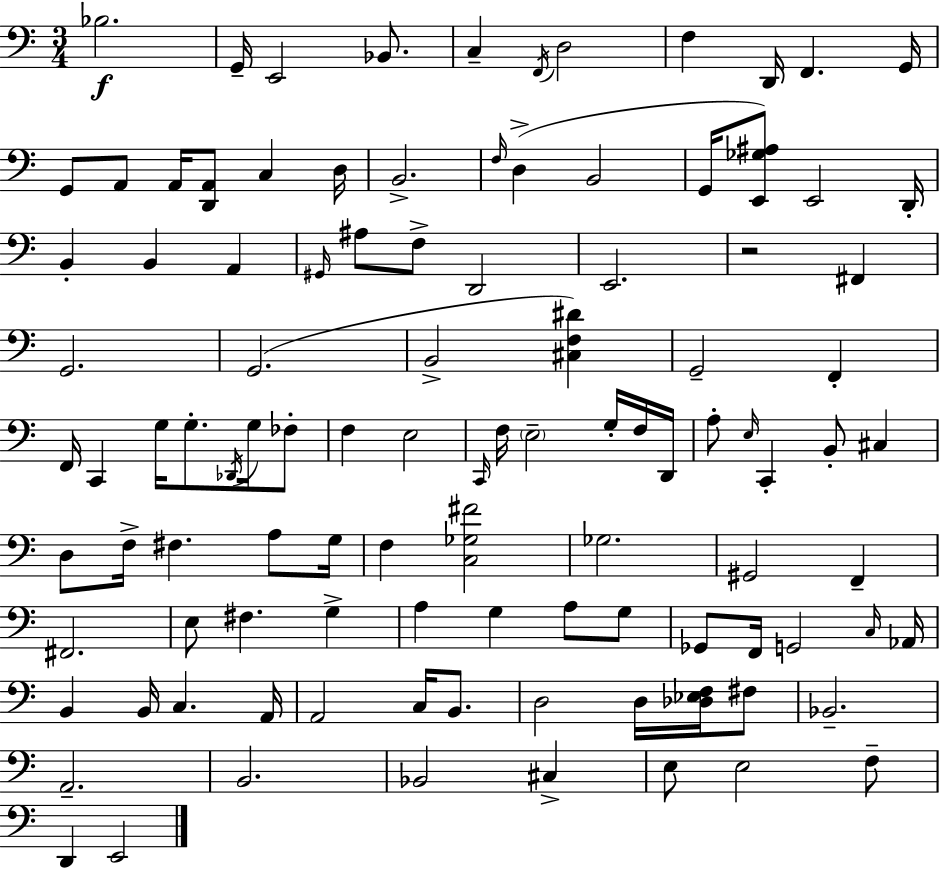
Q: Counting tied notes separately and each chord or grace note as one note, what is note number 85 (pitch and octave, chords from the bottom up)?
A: B2